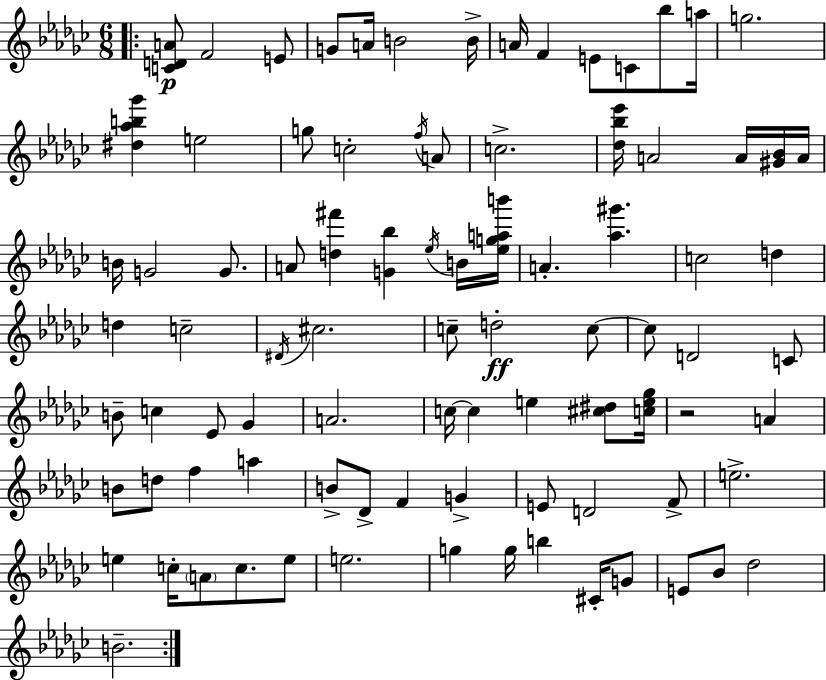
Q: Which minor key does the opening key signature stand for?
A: Eb minor